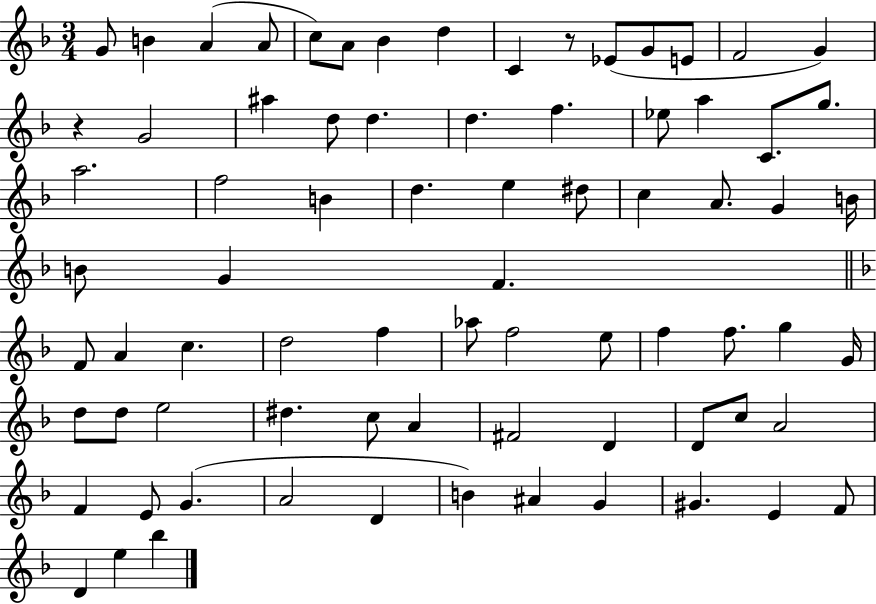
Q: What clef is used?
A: treble